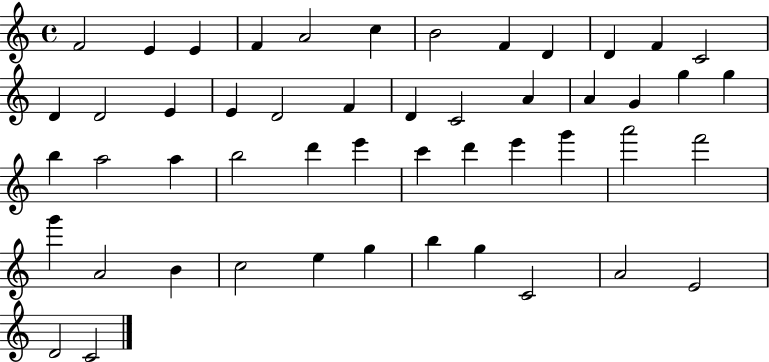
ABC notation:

X:1
T:
M:C
L:1/8
K:C
F4 E2 E2 | F2 A4 c2 | B4 F2 D2 | D2 F2 C4 |
D2 D4 E2 | E2 D4 F2 | D2 C4 A2 | A2 G2 g2 g2 |
b2 a4 a2 | b4 d'2 e'2 | c'2 d'2 e'2 g'2 | a'4 f'4 |
g'2 A4 B2 | c4 e2 g2 | b2 g2 C4 | A4 E4 |
D4 C4 |]